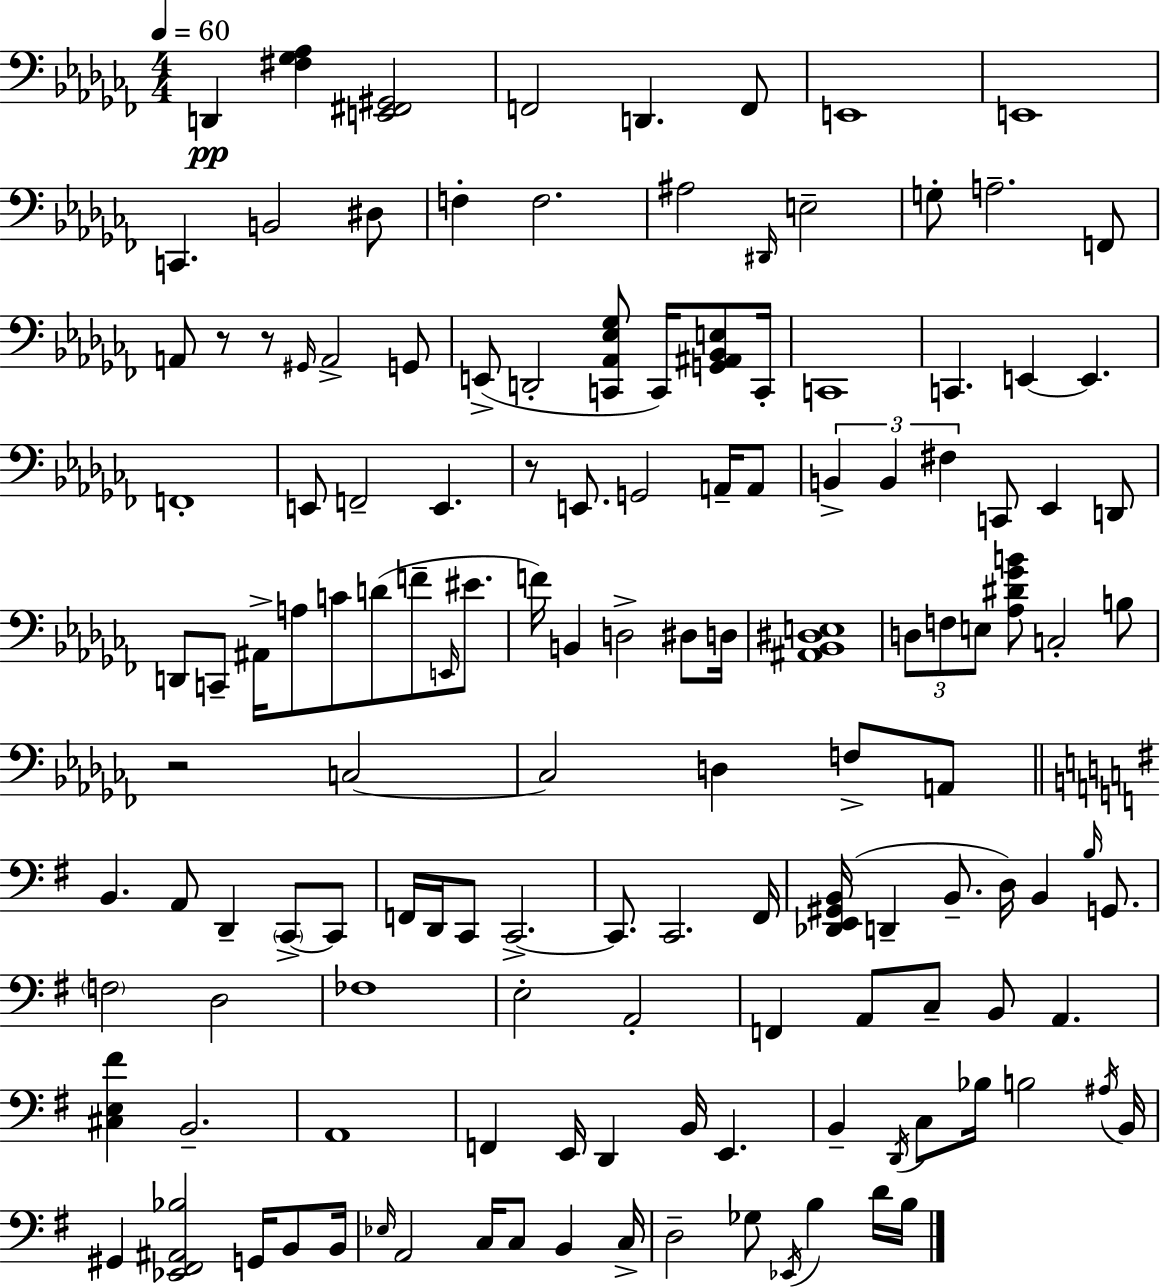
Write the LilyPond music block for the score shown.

{
  \clef bass
  \numericTimeSignature
  \time 4/4
  \key aes \minor
  \tempo 4 = 60
  d,4\pp <fis ges aes>4 <e, fis, gis,>2 | f,2 d,4. f,8 | e,1 | e,1 | \break c,4. b,2 dis8 | f4-. f2. | ais2 \grace { dis,16 } e2-- | g8-. a2.-- f,8 | \break a,8 r8 r8 \grace { gis,16 } a,2-> g,8 | e,8->( d,2-. <c, aes, ees ges>8 c,16) <g, ais, bes, e>8 c,16-. | c,1 | c,4. e,4~ e,4. | \break f,1-. | e,8 f,2-- e,4. | r8 e,8. g,2 a,16-- a,8 | \tuplet 3/2 { b,4-> b,4 fis4 } c,8 ees,4 d,8 | \break d,8 c,8-- ais,16-> a8 c'8 d'8( f'8-- \grace { e,16 } eis'8. | f'16) b,4 d2-> dis8 d16 | <ais, bes, dis e>1 | \tuplet 3/2 { d8 f8 e8 } <aes dis' ges' b'>8 c2-. b8 | \break r2 c2~ | c2 d4 f8-> a,8 | \bar "||" \break \key e \minor b,4. a,8 d,4-- \parenthesize c,8->~ c,8 | f,16 d,16 c,8 c,2.->~ | c,8. c,2. fis,16 | <des, e, gis, b,>16( d,4-- b,8.-- d16) b,4 \grace { b16 } g,8. | \break \parenthesize f2 d2 | fes1 | e2-. a,2-. | f,4 a,8 c8-- b,8 a,4. | \break <cis e fis'>4 b,2.-- | a,1 | f,4 e,16 d,4 b,16 e,4. | b,4-- \acciaccatura { d,16 } c8 bes16 b2 \acciaccatura { ais16 } b,16 | \break gis,4 <ees, fis, ais, bes>2 g,16 b,8 b,16 | \grace { ees16 } a,2 c16 c8 b,4 c16-> | d2-- ges8 \acciaccatura { ees,16 } b4 d'16 b16 | \bar "|."
}